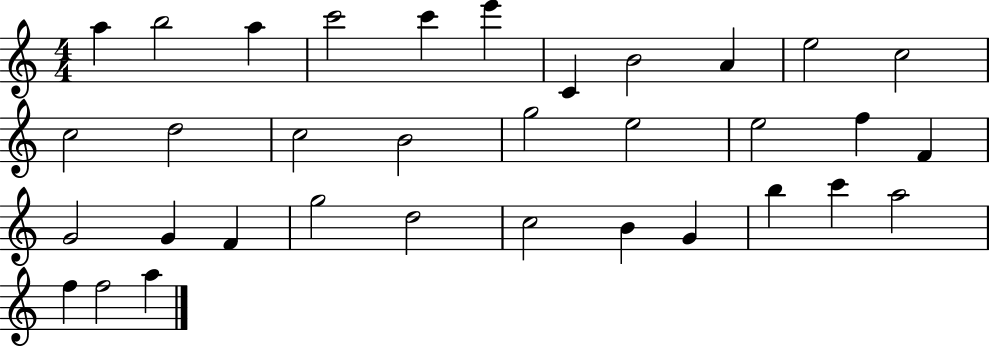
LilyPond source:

{
  \clef treble
  \numericTimeSignature
  \time 4/4
  \key c \major
  a''4 b''2 a''4 | c'''2 c'''4 e'''4 | c'4 b'2 a'4 | e''2 c''2 | \break c''2 d''2 | c''2 b'2 | g''2 e''2 | e''2 f''4 f'4 | \break g'2 g'4 f'4 | g''2 d''2 | c''2 b'4 g'4 | b''4 c'''4 a''2 | \break f''4 f''2 a''4 | \bar "|."
}